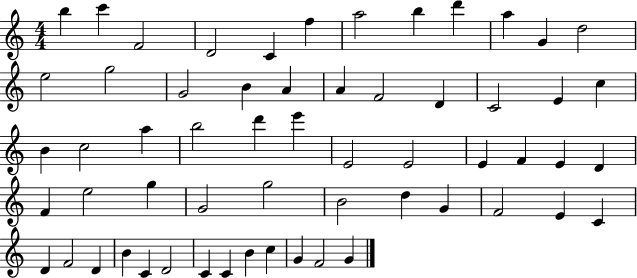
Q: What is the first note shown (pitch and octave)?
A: B5